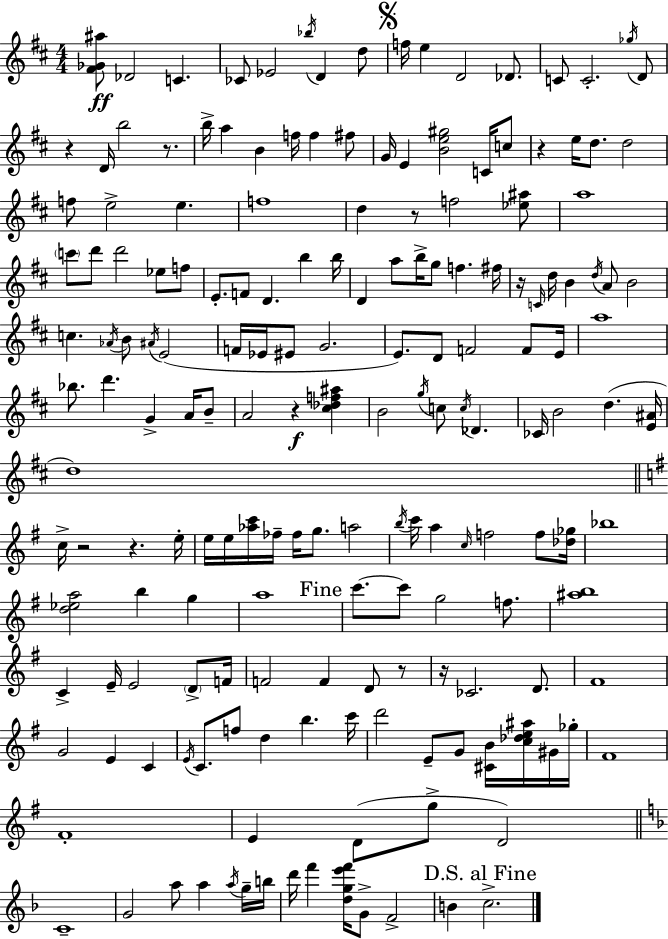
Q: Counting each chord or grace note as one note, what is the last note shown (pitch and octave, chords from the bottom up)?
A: C5